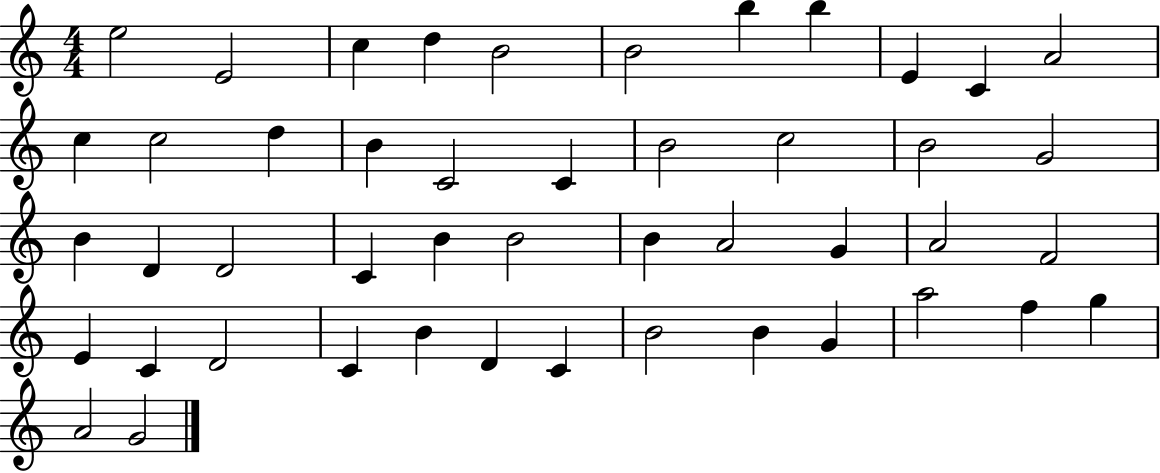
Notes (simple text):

E5/h E4/h C5/q D5/q B4/h B4/h B5/q B5/q E4/q C4/q A4/h C5/q C5/h D5/q B4/q C4/h C4/q B4/h C5/h B4/h G4/h B4/q D4/q D4/h C4/q B4/q B4/h B4/q A4/h G4/q A4/h F4/h E4/q C4/q D4/h C4/q B4/q D4/q C4/q B4/h B4/q G4/q A5/h F5/q G5/q A4/h G4/h